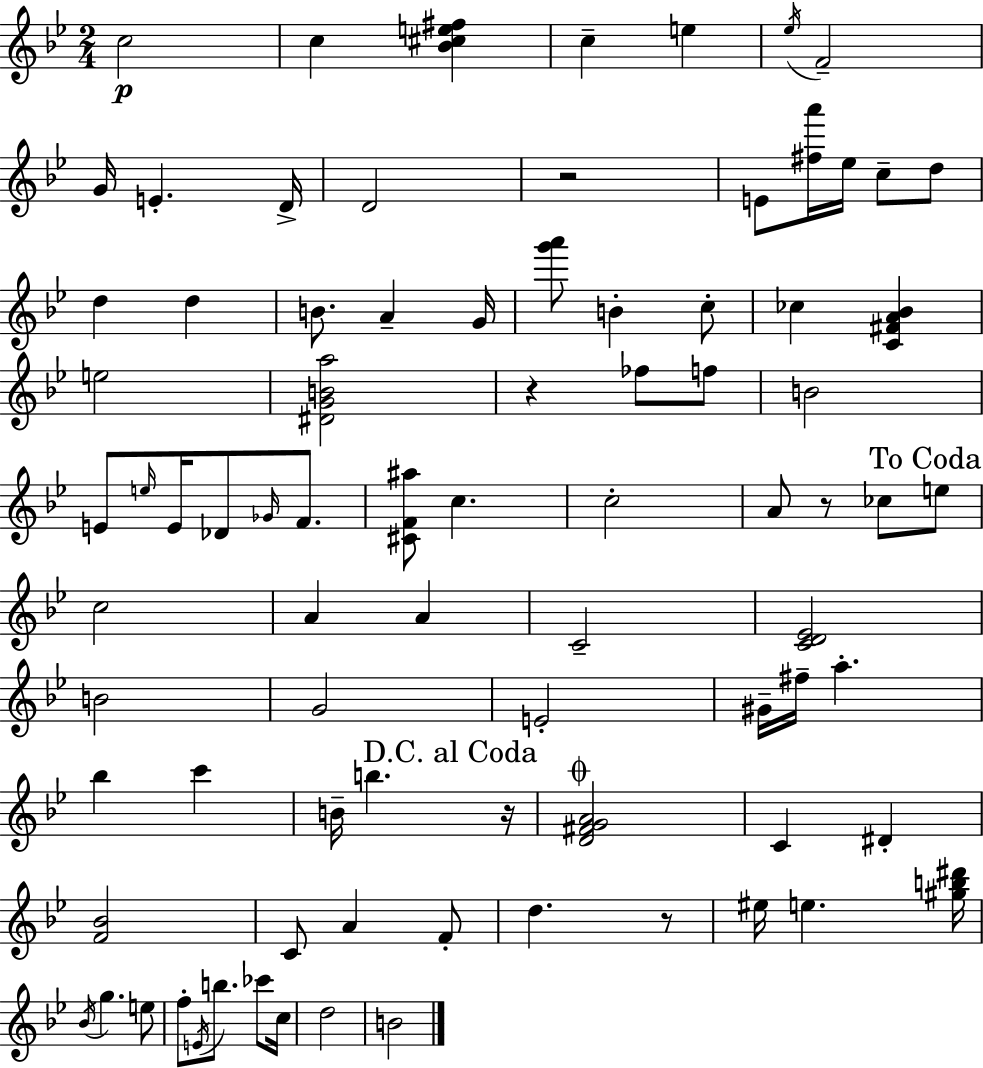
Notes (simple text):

C5/h C5/q [Bb4,C#5,E5,F#5]/q C5/q E5/q {Eb5/s} F4/h G4/s E4/q. D4/s D4/h R/h E4/e [F#5,A6]/s Eb5/s C5/e D5/e D5/q D5/q B4/e. A4/q G4/s [G6,A6]/e B4/q C5/e Cb5/q [C4,F#4,A4,Bb4]/q E5/h [D#4,G4,B4,A5]/h R/q Fb5/e F5/e B4/h E4/e {E5/s} E4/s Db4/e {Gb4/s} F4/e. [C#4,F4,A#5]/e C5/q. C5/h A4/e R/e Cb5/e E5/e C5/h A4/q A4/q C4/h [C4,D4,Eb4]/h B4/h G4/h E4/h G#4/s F#5/s A5/q. Bb5/q C6/q B4/s B5/q. R/s [D4,F#4,G4,A4]/h C4/q D#4/q [F4,Bb4]/h C4/e A4/q F4/e D5/q. R/e E#5/s E5/q. [G#5,B5,D#6]/s {Bb4/s} G5/q. E5/e F5/e {E4/s} B5/e. Cb6/e C5/s D5/h B4/h